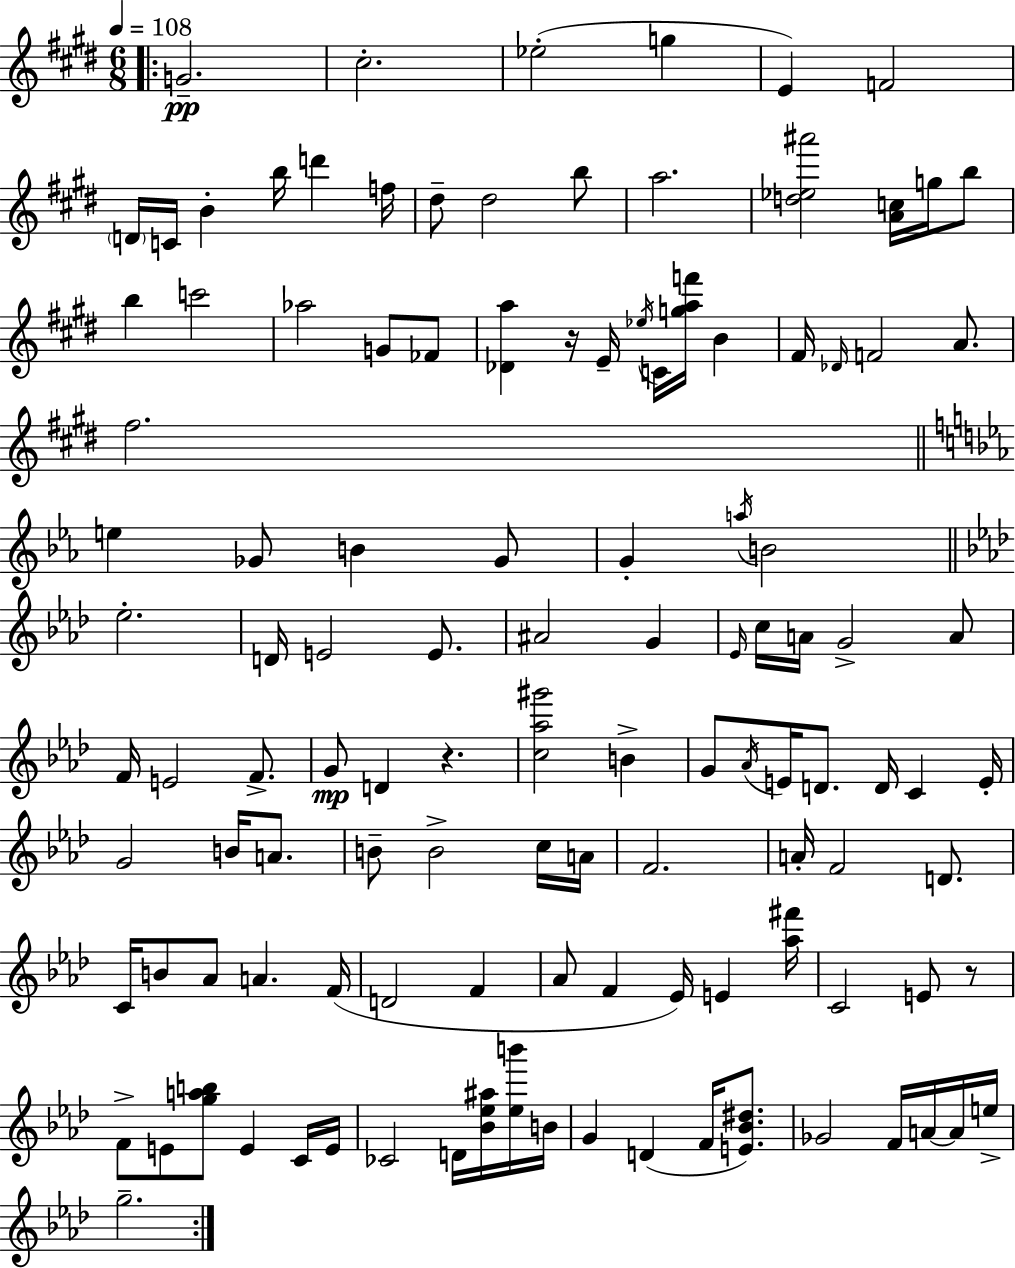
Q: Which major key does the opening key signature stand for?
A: E major